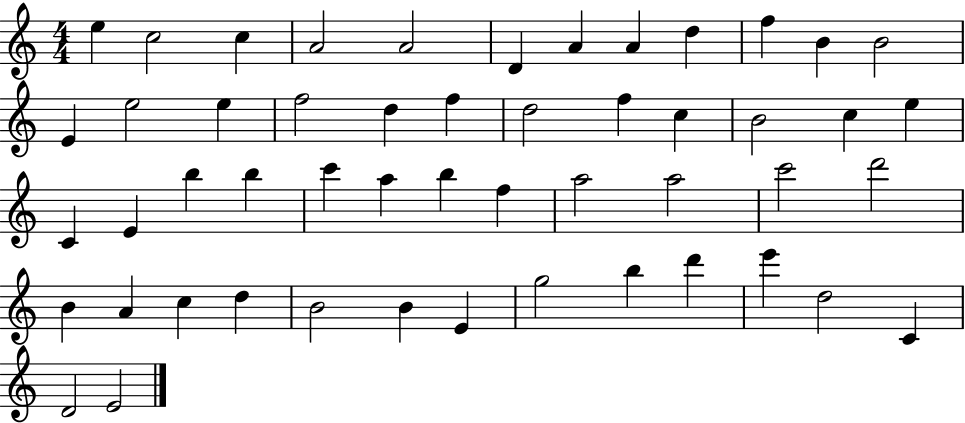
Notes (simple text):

E5/q C5/h C5/q A4/h A4/h D4/q A4/q A4/q D5/q F5/q B4/q B4/h E4/q E5/h E5/q F5/h D5/q F5/q D5/h F5/q C5/q B4/h C5/q E5/q C4/q E4/q B5/q B5/q C6/q A5/q B5/q F5/q A5/h A5/h C6/h D6/h B4/q A4/q C5/q D5/q B4/h B4/q E4/q G5/h B5/q D6/q E6/q D5/h C4/q D4/h E4/h